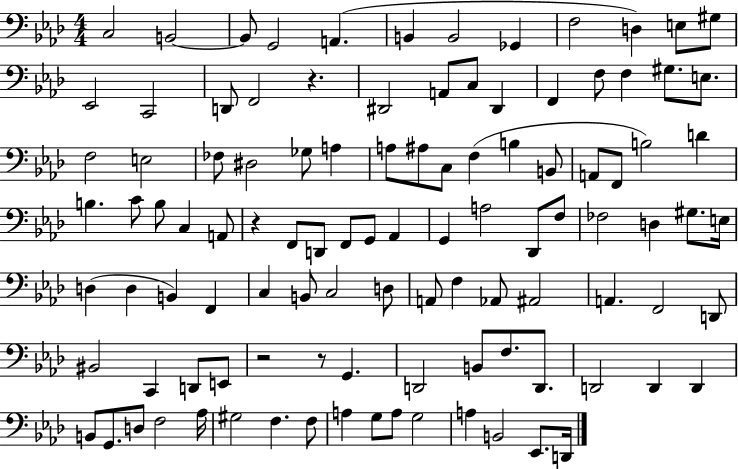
{
  \clef bass
  \numericTimeSignature
  \time 4/4
  \key aes \major
  c2 b,2~ | b,8 g,2 a,4.( | b,4 b,2 ges,4 | f2 d4) e8 gis8 | \break ees,2 c,2 | d,8 f,2 r4. | dis,2 a,8 c8 dis,4 | f,4 f8 f4 gis8. e8. | \break f2 e2 | fes8 dis2 ges8 a4 | a8 ais8 c8 f4( b4 b,8 | a,8 f,8 b2) d'4 | \break b4. c'8 b8 c4 a,8 | r4 f,8 d,8 f,8 g,8 aes,4 | g,4 a2 des,8 f8 | fes2 d4 gis8. e16 | \break d4( d4 b,4) f,4 | c4 b,8 c2 d8 | a,8 f4 aes,8 ais,2 | a,4. f,2 d,8 | \break bis,2 c,4 d,8 e,8 | r2 r8 g,4. | d,2 b,8 f8. d,8. | d,2 d,4 d,4 | \break b,8 g,8. d8 f2 aes16 | gis2 f4. f8 | a4 g8 a8 g2 | a4 b,2 ees,8. d,16 | \break \bar "|."
}